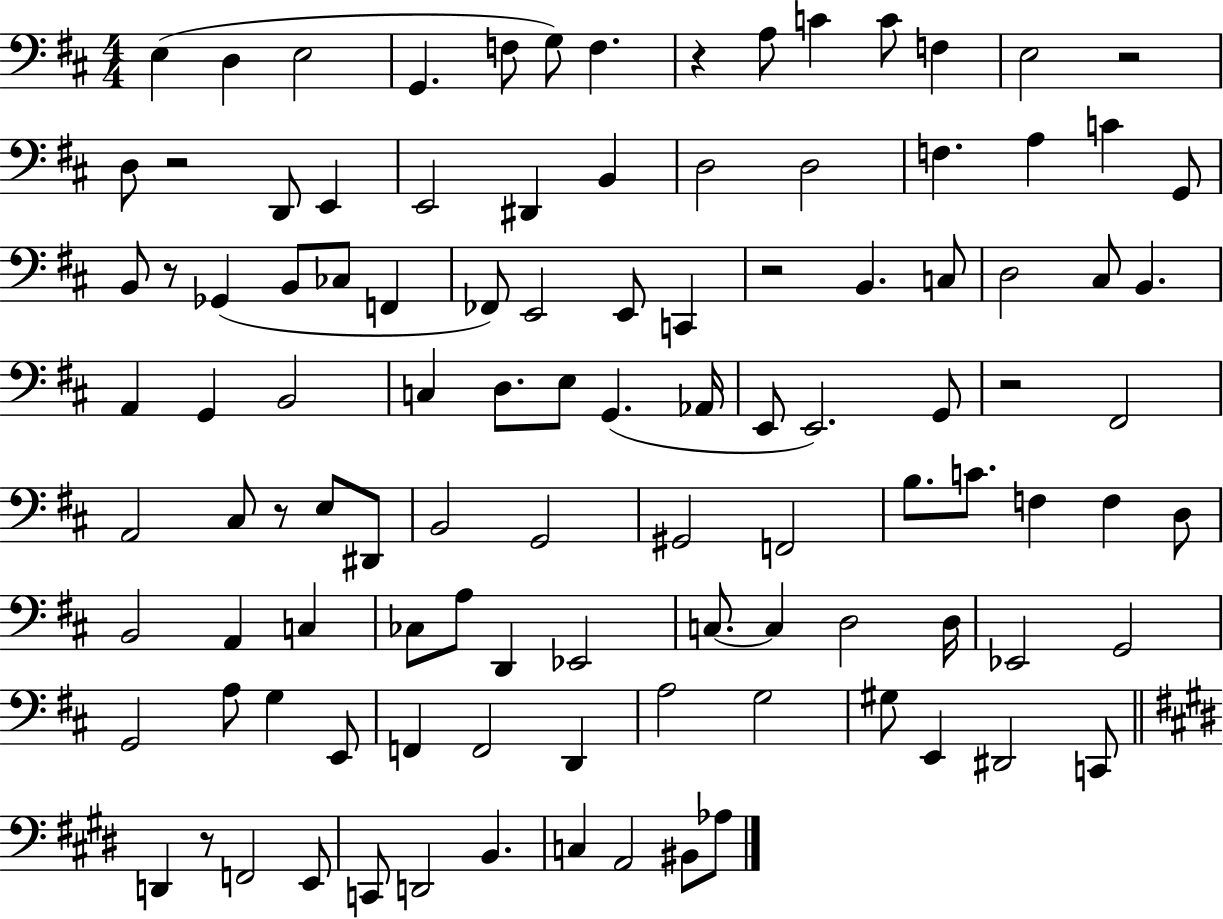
E3/q D3/q E3/h G2/q. F3/e G3/e F3/q. R/q A3/e C4/q C4/e F3/q E3/h R/h D3/e R/h D2/e E2/q E2/h D#2/q B2/q D3/h D3/h F3/q. A3/q C4/q G2/e B2/e R/e Gb2/q B2/e Cb3/e F2/q Fb2/e E2/h E2/e C2/q R/h B2/q. C3/e D3/h C#3/e B2/q. A2/q G2/q B2/h C3/q D3/e. E3/e G2/q. Ab2/s E2/e E2/h. G2/e R/h F#2/h A2/h C#3/e R/e E3/e D#2/e B2/h G2/h G#2/h F2/h B3/e. C4/e. F3/q F3/q D3/e B2/h A2/q C3/q Cb3/e A3/e D2/q Eb2/h C3/e. C3/q D3/h D3/s Eb2/h G2/h G2/h A3/e G3/q E2/e F2/q F2/h D2/q A3/h G3/h G#3/e E2/q D#2/h C2/e D2/q R/e F2/h E2/e C2/e D2/h B2/q. C3/q A2/h B#2/e Ab3/e